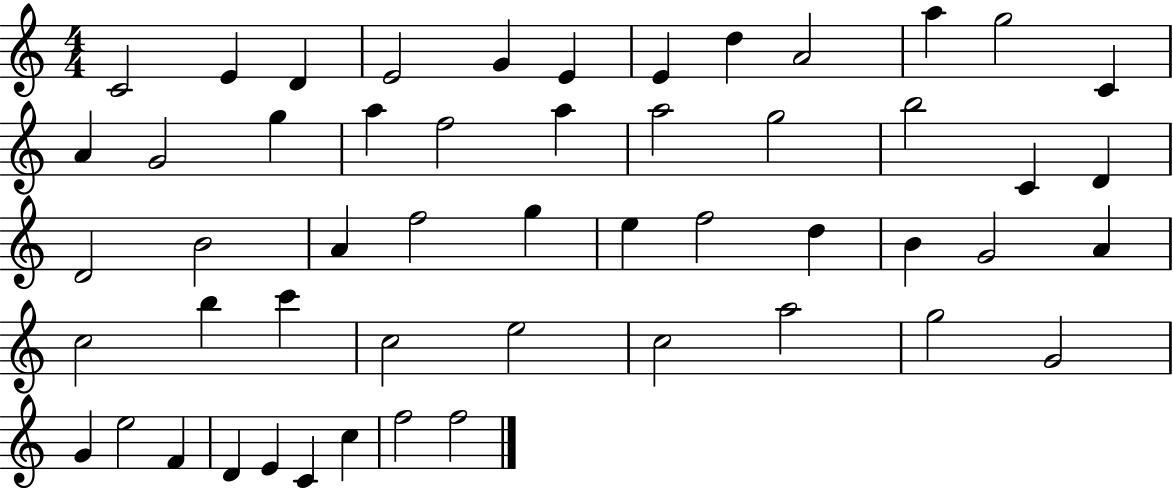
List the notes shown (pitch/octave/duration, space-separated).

C4/h E4/q D4/q E4/h G4/q E4/q E4/q D5/q A4/h A5/q G5/h C4/q A4/q G4/h G5/q A5/q F5/h A5/q A5/h G5/h B5/h C4/q D4/q D4/h B4/h A4/q F5/h G5/q E5/q F5/h D5/q B4/q G4/h A4/q C5/h B5/q C6/q C5/h E5/h C5/h A5/h G5/h G4/h G4/q E5/h F4/q D4/q E4/q C4/q C5/q F5/h F5/h